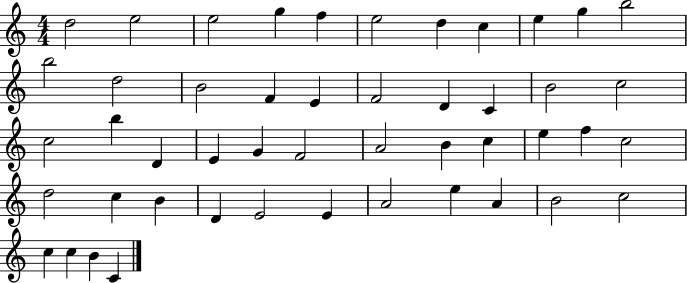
{
  \clef treble
  \numericTimeSignature
  \time 4/4
  \key c \major
  d''2 e''2 | e''2 g''4 f''4 | e''2 d''4 c''4 | e''4 g''4 b''2 | \break b''2 d''2 | b'2 f'4 e'4 | f'2 d'4 c'4 | b'2 c''2 | \break c''2 b''4 d'4 | e'4 g'4 f'2 | a'2 b'4 c''4 | e''4 f''4 c''2 | \break d''2 c''4 b'4 | d'4 e'2 e'4 | a'2 e''4 a'4 | b'2 c''2 | \break c''4 c''4 b'4 c'4 | \bar "|."
}